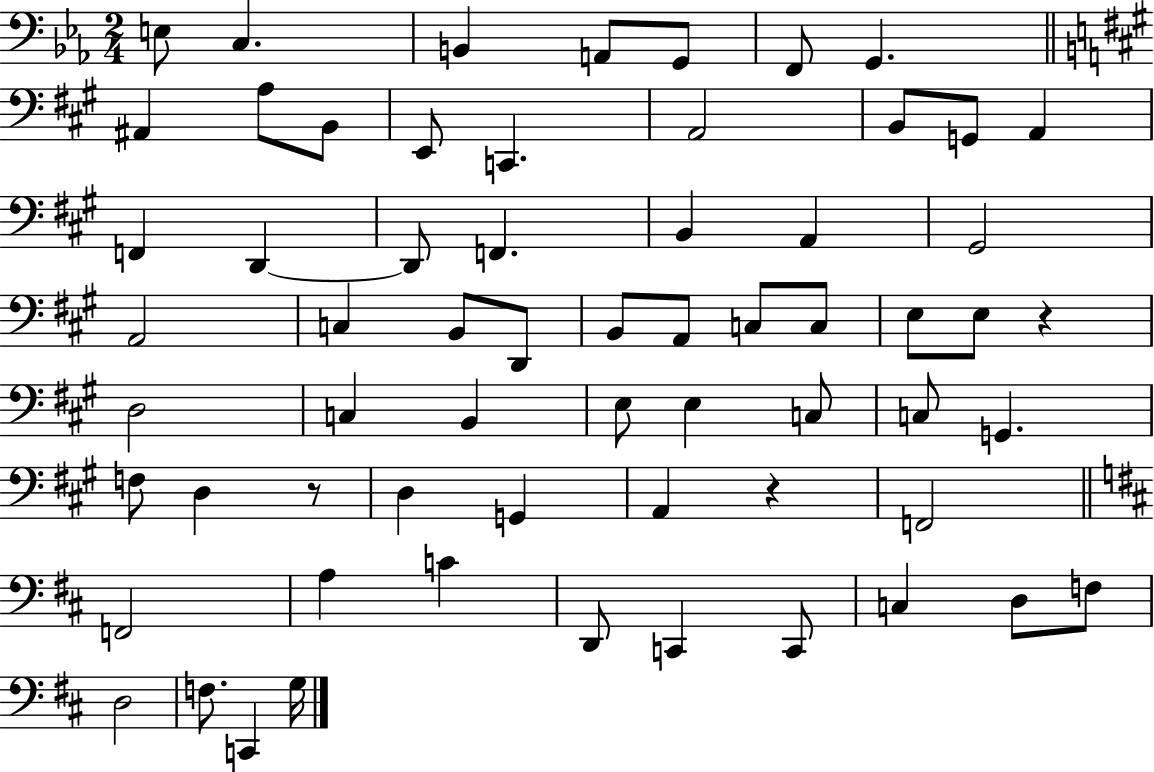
X:1
T:
M:2/4
L:1/8
K:Eb clef=bass
=E, C,3 | =B,,2 =A,, G,, | F,, G,,3 ||
K:A clef=bass
^A,,2 =A, B,, | E,, =C,,3 | A,,4 | B,, =G,, A,,2 |
=F,,2 D,,2- | D,, =F,,3 | B,,2 A,,2 | G,,4 |
A,,4 | =C,2 B,, D,, | B,, A,, =C, =C, | E, E, z2 |
D,4 | =C,2 B,,2 | E, E,2 =C, | =C, =G,,3 |
=F, D,2 z | D,2 =G,,2 | A,,2 z2 | =F,,4 ||
K:D clef=bass
=F,,4 | A,2 =C2 | D,, =C,,2 =C,, | =C,2 D, =F, |
D,4 | =F,3/2 =C,,2 G,/2 |]